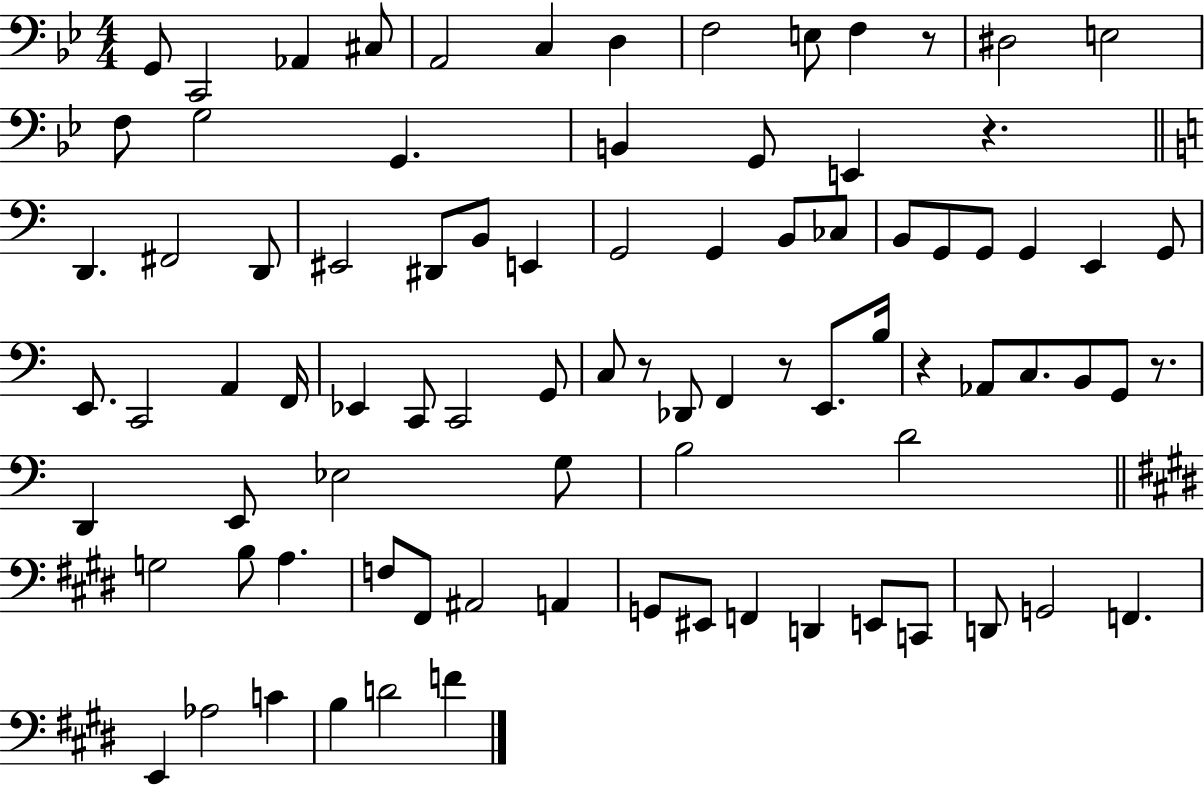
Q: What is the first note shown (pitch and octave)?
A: G2